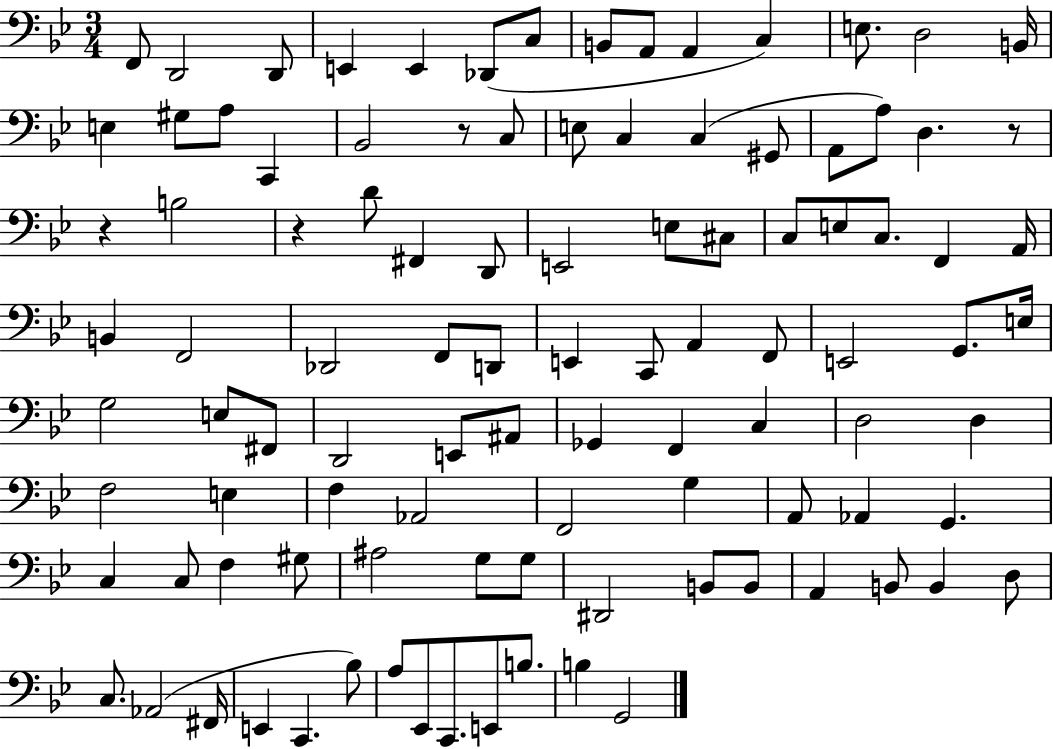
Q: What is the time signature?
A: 3/4